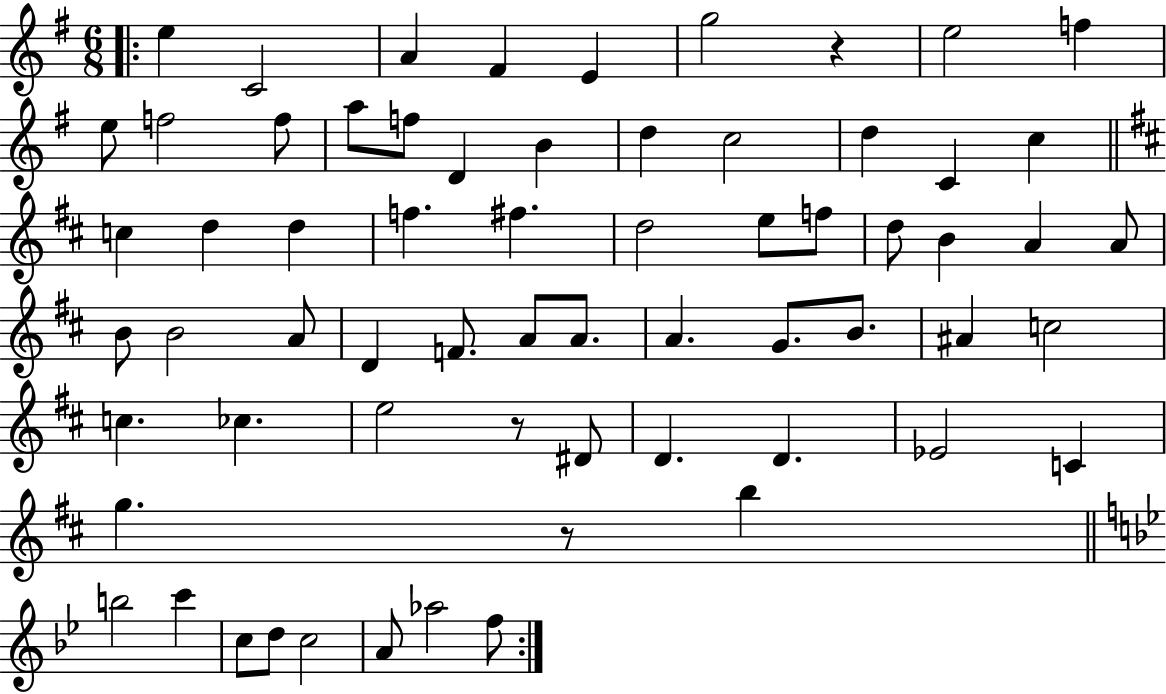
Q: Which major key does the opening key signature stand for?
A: G major